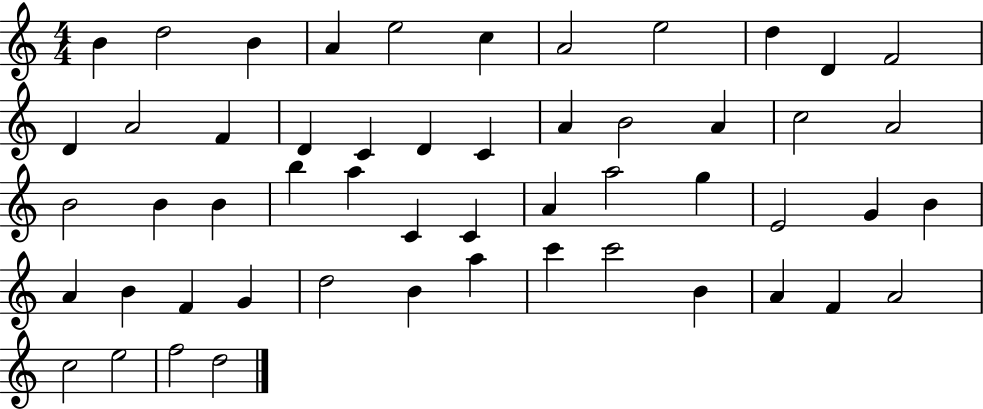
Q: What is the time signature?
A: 4/4